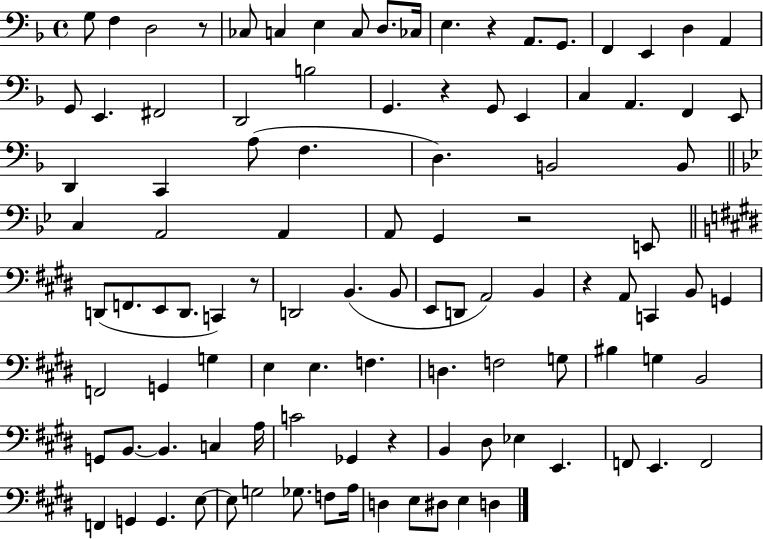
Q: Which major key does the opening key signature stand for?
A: F major